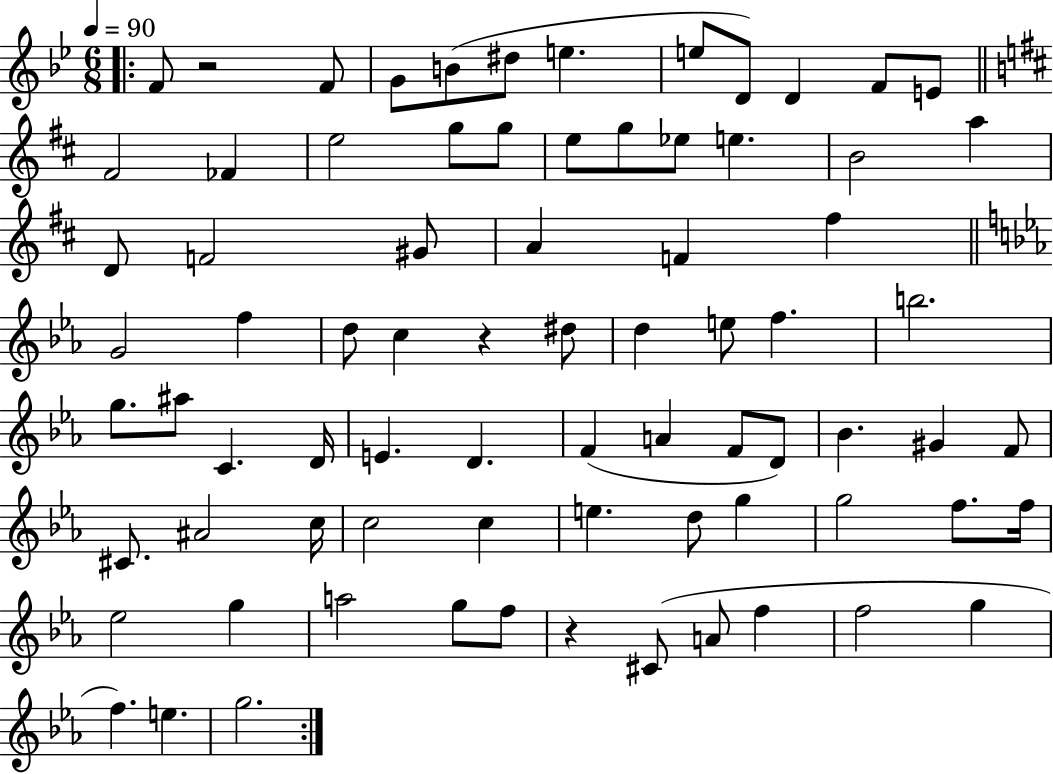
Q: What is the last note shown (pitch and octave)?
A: G5